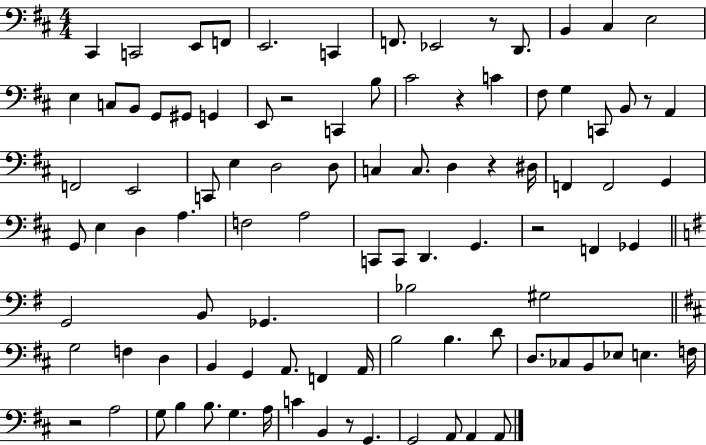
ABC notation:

X:1
T:
M:4/4
L:1/8
K:D clef=bass
C,,2 =C,,4 E,, =F,, | E,,6 =C,,2 | =F,,3/2 _E,,4 z D,,3/2 | B,,2 C,2 E,4 |
E,2 =C, B,, G,, ^G,, =G,,2 | E,, z4 =C,,2 B, | C4 z2 =C2 | F, G,2 =C,, B,, z A,,2 |
=F,,4 E,,4 | =C,, E,2 D,4 D, | =C,2 =C,3/2 D,2 z2 ^D,/2 | =F,,2 =F,,4 G,,2 |
G,, E,2 D,2 A,3 | =F,4 A,4 | =C,, =C,, D,,3 G,,3 | z4 =F,,2 _G,,2 ||
K:Em clef=bass
G,,4 B,, _G,,3 | _B,4 ^G,4 ||
K:D clef=bass
G,4 =F,2 D,2 | B,,2 G,,2 A,,3/2 =F,,2 A,,/2 | B,4 B,3 D | D,3/2 _C, B,, _E, =E,3 =F,/2 |
z4 A,4 | G, B,2 B,3/2 G,3 A,/2 | =C2 B,,2 z G,,3 | G,,4 A,, A,,2 A,, |]